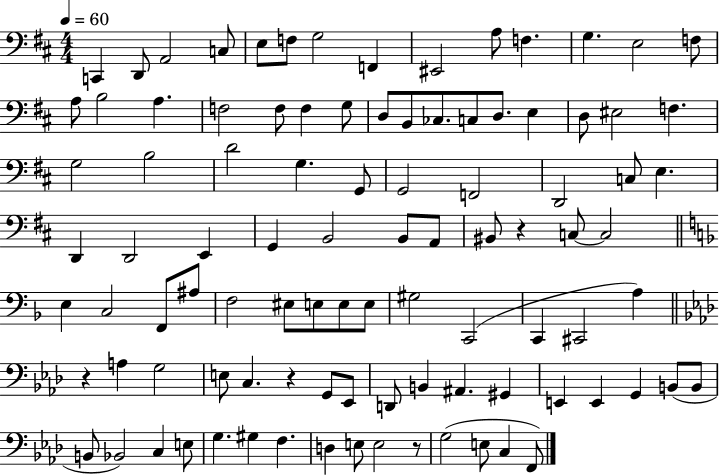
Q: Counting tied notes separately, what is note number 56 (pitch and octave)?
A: E#3